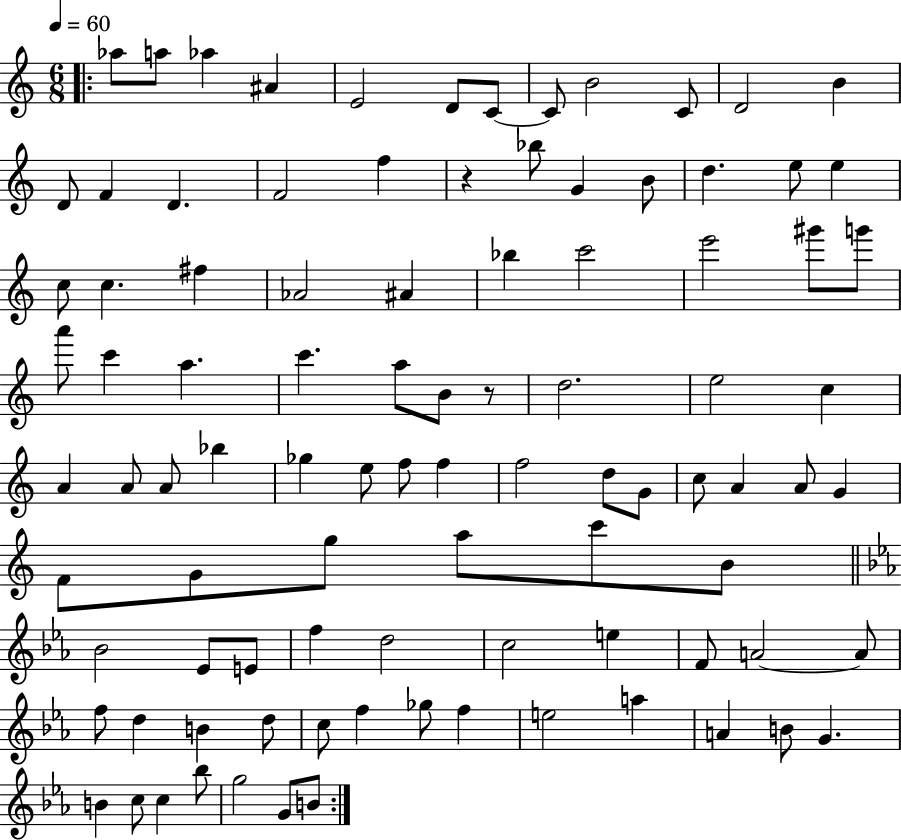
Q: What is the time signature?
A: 6/8